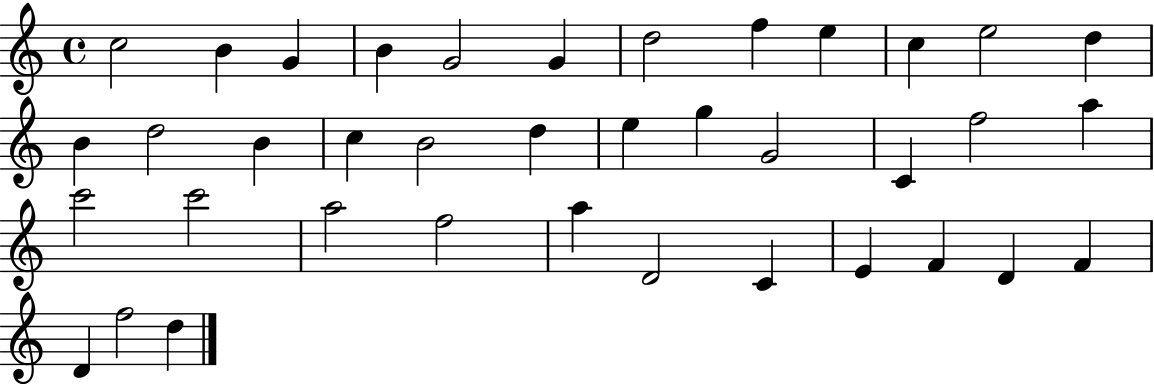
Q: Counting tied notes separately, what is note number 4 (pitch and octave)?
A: B4